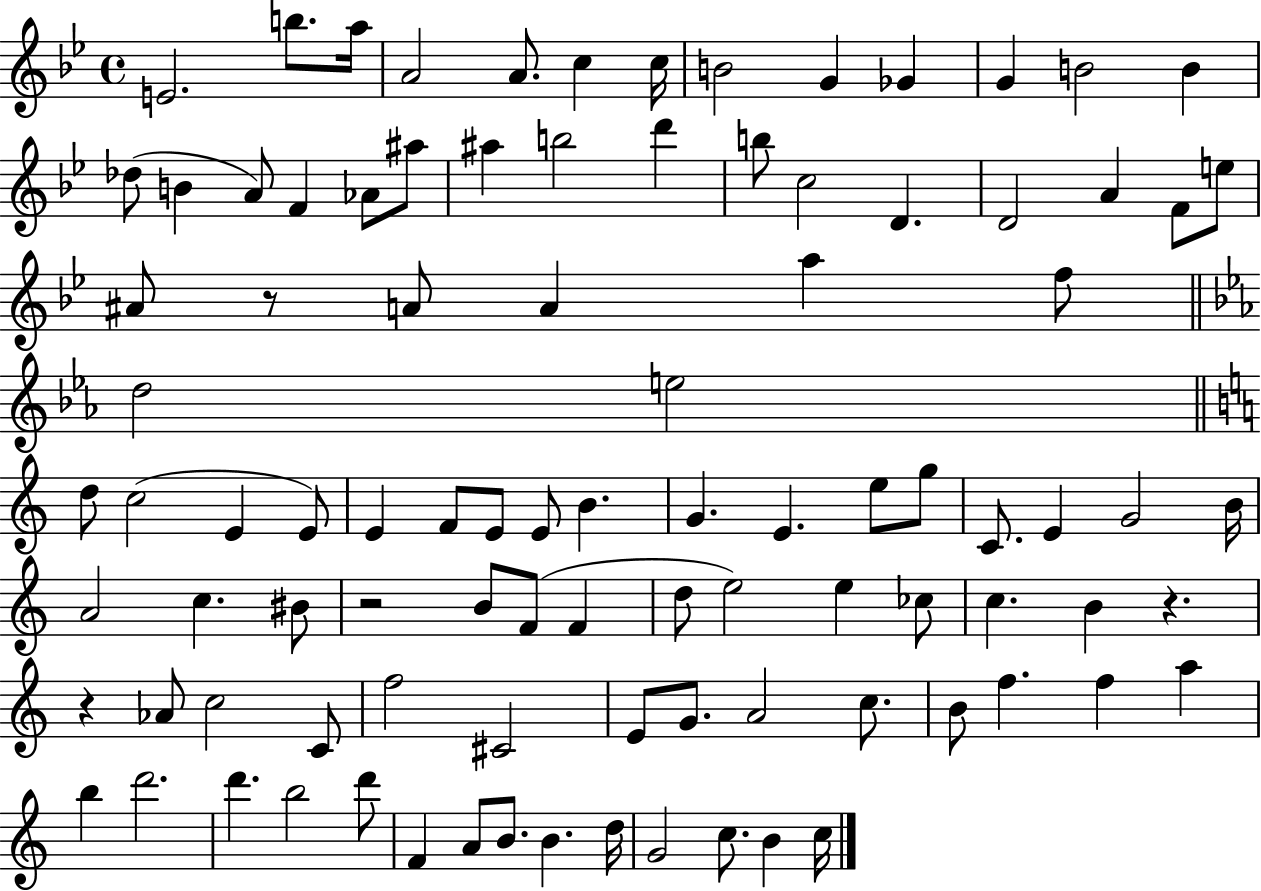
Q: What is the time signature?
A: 4/4